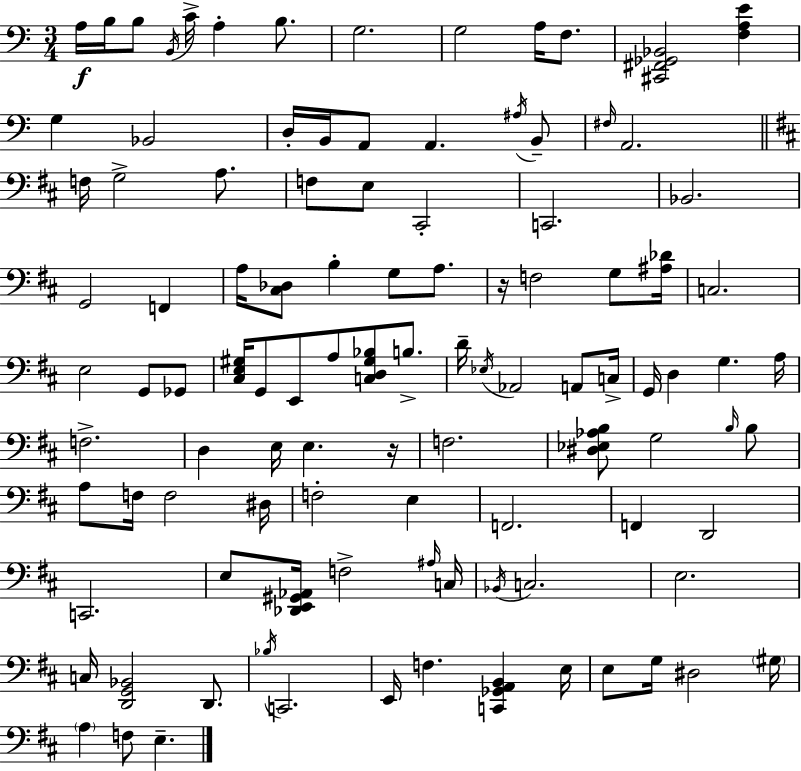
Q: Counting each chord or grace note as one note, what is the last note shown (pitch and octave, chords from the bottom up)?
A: E3